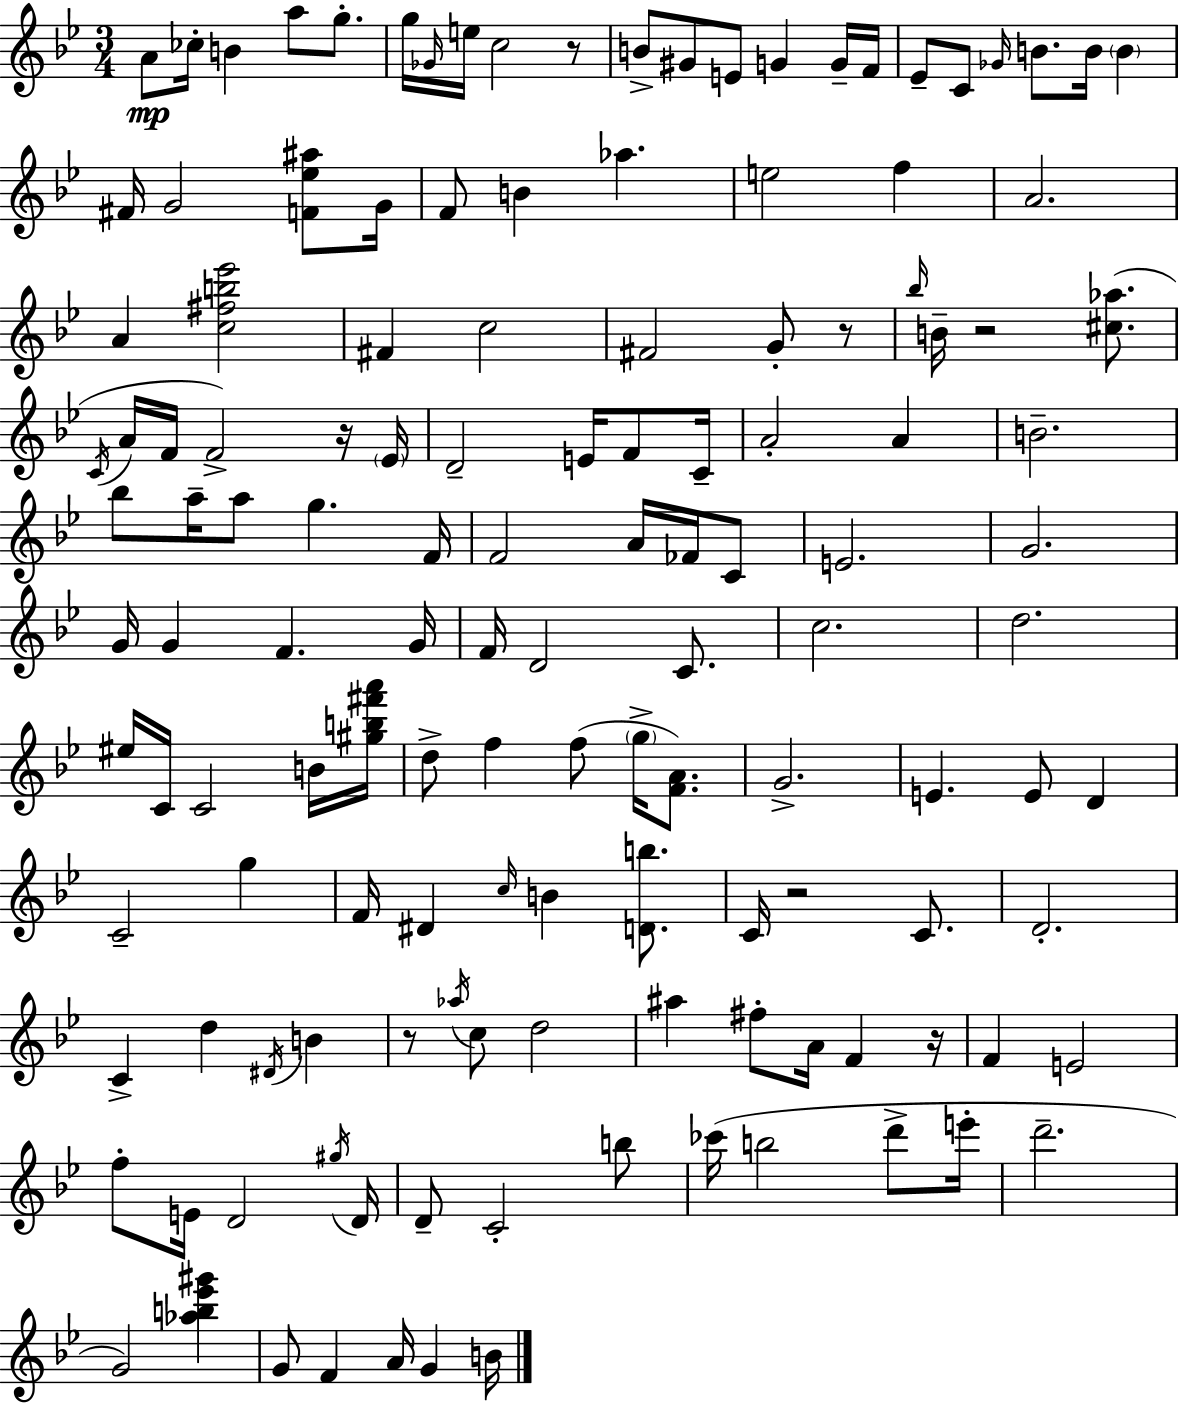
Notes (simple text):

A4/e Cb5/s B4/q A5/e G5/e. G5/s {Gb4/s} E5/s C5/h R/e B4/e G#4/e E4/e G4/q G4/s F4/s Eb4/e C4/e {Gb4/s} B4/e. B4/s B4/q F#4/s G4/h [F4,Eb5,A#5]/e G4/s F4/e B4/q Ab5/q. E5/h F5/q A4/h. A4/q [C5,F#5,B5,Eb6]/h F#4/q C5/h F#4/h G4/e R/e {Bb5/s} B4/s R/h [C#5,Ab5]/e. {C4/s} A4/s F4/s F4/h R/s Eb4/s D4/h E4/s F4/e C4/s A4/h A4/q B4/h. Bb5/e A5/s A5/e G5/q. F4/s F4/h A4/s Fb4/s C4/e E4/h. G4/h. G4/s G4/q F4/q. G4/s F4/s D4/h C4/e. C5/h. D5/h. E#5/s C4/s C4/h B4/s [G#5,B5,F#6,A6]/s D5/e F5/q F5/e G5/s [F4,A4]/e. G4/h. E4/q. E4/e D4/q C4/h G5/q F4/s D#4/q {C5/s} B4/q [D4,B5]/e. C4/s R/h C4/e. D4/h. C4/q D5/q {D#4/s} B4/q R/e {Ab5/s} C5/e D5/h A#5/q F#5/e A4/s F4/q R/s F4/q E4/h F5/e E4/s D4/h {G#5/s} D4/s D4/e C4/h B5/e Cb6/s B5/h D6/e E6/s D6/h. G4/h [Ab5,B5,Eb6,G#6]/q G4/e F4/q A4/s G4/q B4/s